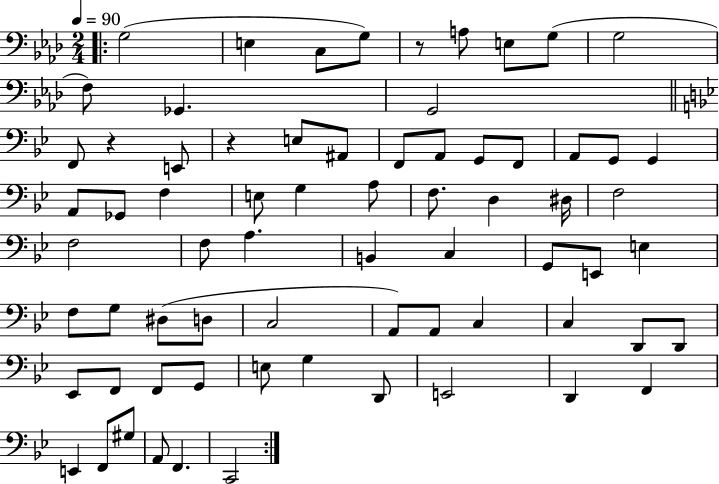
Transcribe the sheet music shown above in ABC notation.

X:1
T:
M:2/4
L:1/8
Q:1/4=90
K:Ab clef=bass
|: (G,4 | =E,2 C, G,) | z =A, =E, (G, | G,4 |
F,) _G,,3 | G,,4 ||
K:Gm clef=bass
F,, z2 =E,, | z2 =E, ^A,, | F,, A,, G,, F,, | A,, G,, G,,2 |
A,, _G,, F,2 | =E, G,2 A, | F,3/2 D,2 ^D,/2 | F,4 |
F,4 | F, A,3 | =B,,2 C,2 | G,, =E,, =E,2 |
F, G, (^D, =D, | C,4 | A,,) A,, C,2 | C,2 D,, D,, |
E,, F,, F,, G,, | =E, G,2 D,, | =E,,4 | D,,2 F,,2 |
=E,,2 F,, ^G, | A,, F,,3 | C,,4 :|